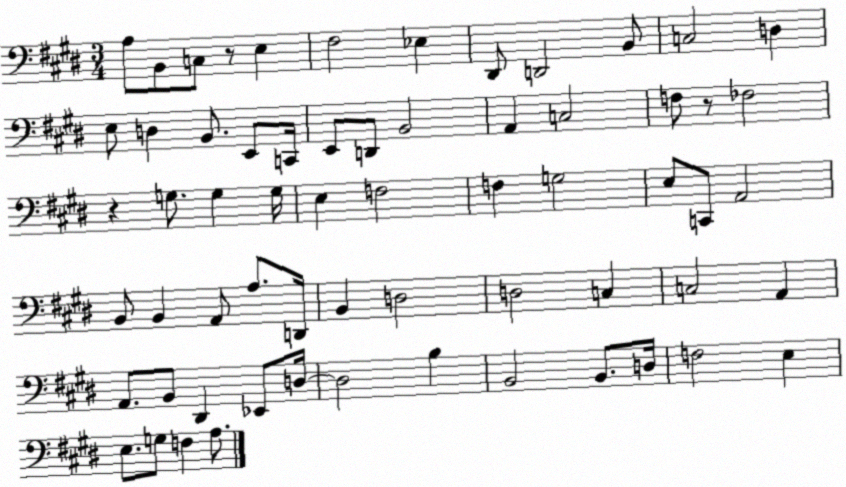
X:1
T:
M:3/4
L:1/8
K:E clef=bass
A, B,, =C, z E,2 | F,4 _E,2 | D,, =D,,4 B,, | =C,4 =D,2 |
E, =D,2 B,,3/2 E,, =C,,/2 | E,, =D,, B,,4 | A,,2 =C,4 | =F, z _F,4 |
z2 =G,3/2 =G,2 =G,/2 | E,2 =F,4 | =F,2 =G,4 | E, =C,, A,,4 |
B,, B,,2 A,, A,3/2 =D,,/2 | B,,2 =D,4 | =D,4 =C,2 | =C,4 A,,2 |
A,,3/2 B,, D,,2 _E,, =D,/2- | =D,4 B,2 | B,,4 B,,3/2 =D,/2 | =F,4 E,2 |
E,3/2 =G, =F,2 A,3/2 |]